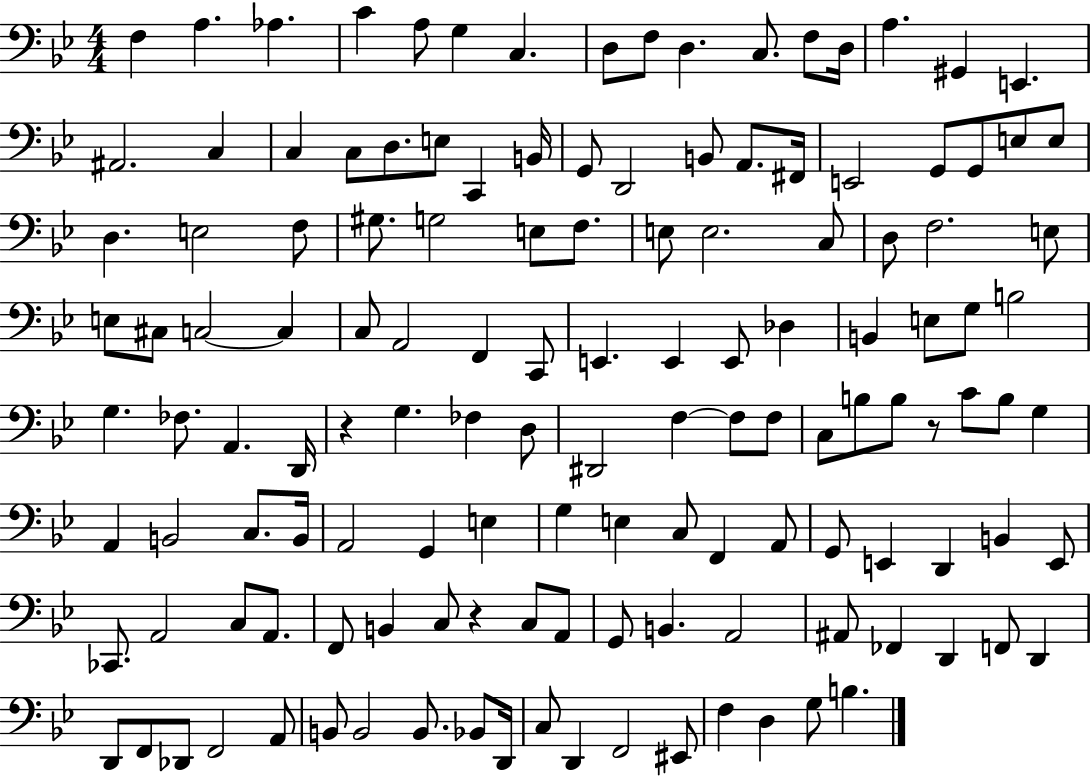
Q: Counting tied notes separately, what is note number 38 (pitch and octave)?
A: G#3